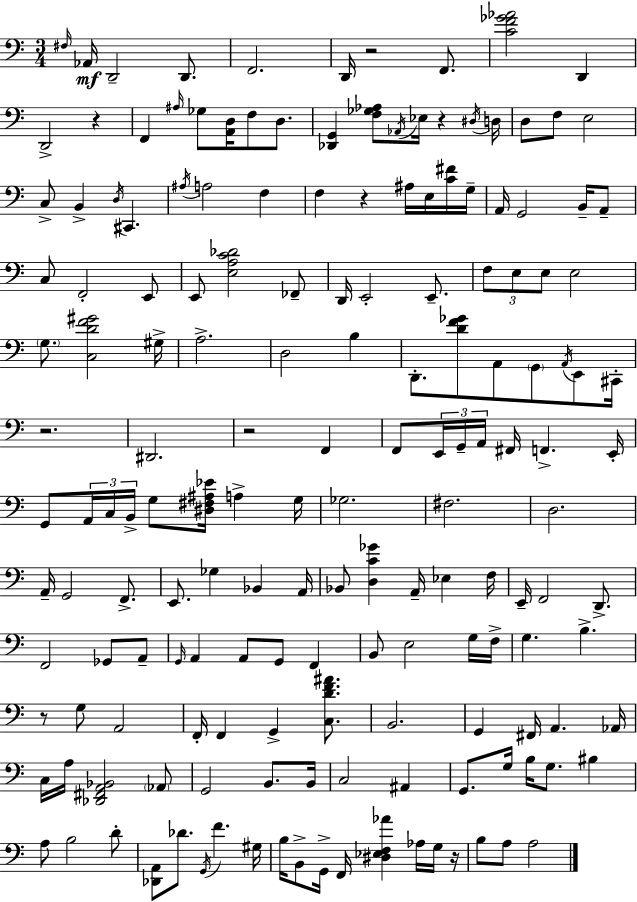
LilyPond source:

{
  \clef bass
  \numericTimeSignature
  \time 3/4
  \key c \major
  \grace { fis16 }\mf aes,16 d,2-- d,8. | f,2. | d,16 r2 f,8. | <c' f' ges' aes'>2 d,4 | \break d,2-> r4 | f,4 \grace { ais16 } ges8 <a, d>16 f8 d8. | <des, g,>4 <f ges aes>8 \acciaccatura { aes,16 } ees16 r4 \acciaccatura { dis16 } d16 | d8 f8 e2 | \break c8-> b,4-> \acciaccatura { d16 } cis,4. | \acciaccatura { ais16 } a2 f4 | f4 r4 ais16 e16 <c' fis'>16 g16-- | a,16 g,2 b,16-- a,8-- | \break c8 f,2-. e,8 | e,8 <e a c' des'>2 fes,8-- | d,16 e,2-. e,8.-- | \tuplet 3/2 { f8 e8 e8 } e2 | \break \parenthesize g8. <c d' f' gis'>2 gis16-> | a2.-> | d2 b4 | d,8.-. <d' f' ges'>8 a,8 \parenthesize g,8 \acciaccatura { a,16 } e,8 cis,16-. | \break r2. | dis,2. | r2 f,4 | f,8 \tuplet 3/2 { e,16 g,16-- a,16 } fis,16 f,4.-> e,16-. | \break g,8 \tuplet 3/2 { a,16 c16 b,16-> } g8 <dis fis ais ees'>16 a4-> g16 | ges2. | fis2. | d2. | \break a,16-- g,2 f,8.-> | e,8. ges4 bes,4 a,16 | bes,8 <d c' ges'>4 a,16-- ees4 f16 | e,16-- f,2 d,8.-> | \break f,2 ges,8 a,8-- | \grace { g,16 } a,4 a,8 g,8 f,4 | b,8 e2 g16 f16-> | g4. b4.-> | \break r8 g8 a,2 | f,16-. f,4 g,4-> <c d' f' ais'>8. | b,2. | g,4 fis,16 a,4. aes,16 | \break c16 a16 <des, fis, a, bes,>2 \parenthesize aes,8 | g,2 b,8. b,16 | c2 ais,4 | g,8. g16 b16 g8. bis4 | \break a8 b2 d'8-. | <des, a,>8 des'8. \acciaccatura { g,16 } f'4. gis16 | b16 b,8-> g,16-> f,16 <dis ees f aes'>4 aes16 g16 r16 | b8 a8 a2 | \break \bar "|."
}